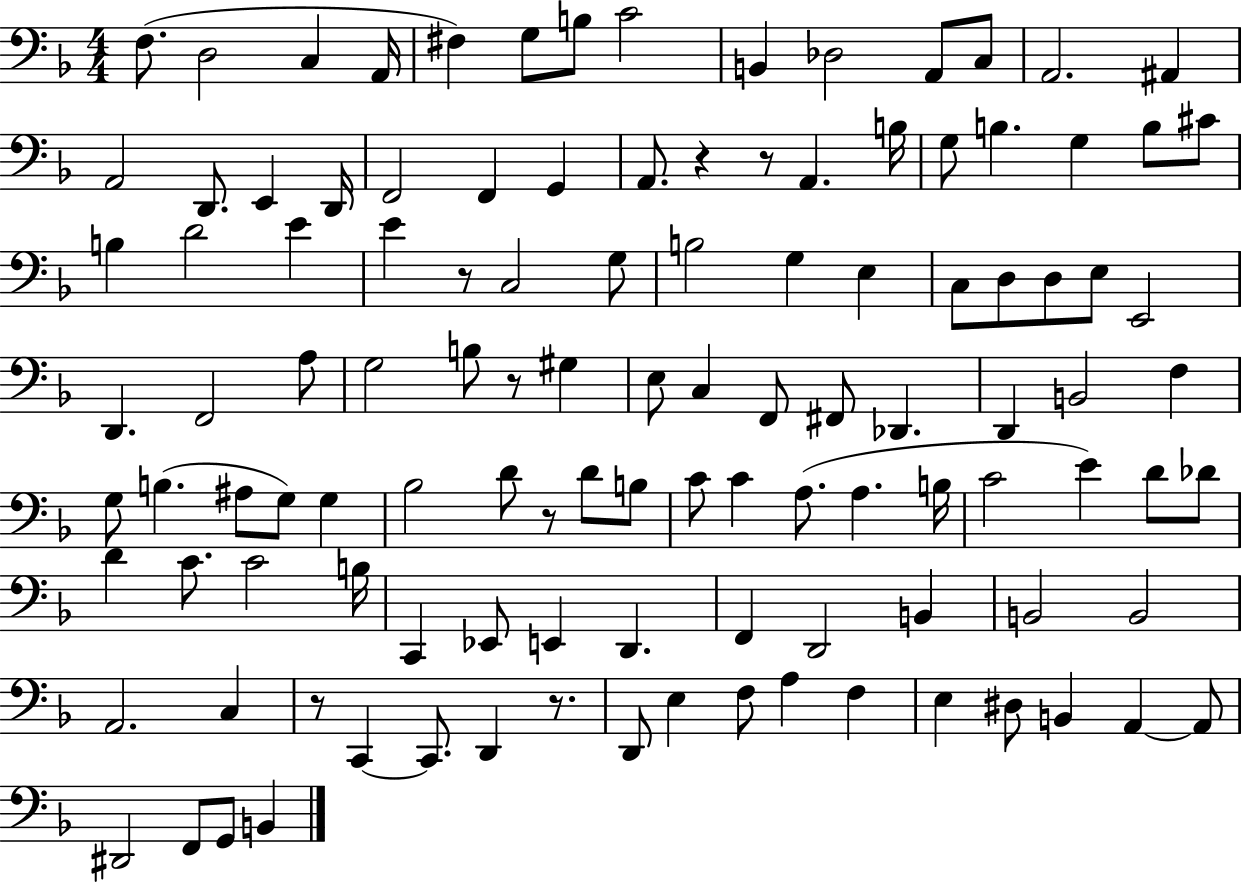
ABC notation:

X:1
T:
M:4/4
L:1/8
K:F clef=bass
(F,3/2 D,4 C,2 A,,/2 | ^F,2) G, =B, C4 | =B,,2 _D,4 A,, C, | A,,6 ^A,,2 |
A,,4 D,,3/2 E,,2 D,,/2 | F,,4 F,,2 G,,2 | A,,3/2 z2 z A,,3 =B,/2 | G, =B,3 G,2 =B, ^C |
=B,2 D4 E2 | E2 z C,4 G, | =B,4 G,2 E,2 | C, D, D, E, E,,4 |
D,,3 F,,4 A, | G,4 =B, z ^G,2 | E, C,2 F,, ^F,, _D,,3 | D,,2 =B,,4 F,2 |
G, (=B,3 ^A, G,) G,2 | B,4 D z D =B, | C C2 (A,3/2 A,3 =B,/2 | C4 E2) D _D |
D2 C3/2 C4 =B,/2 | C,,2 _E,, =E,,2 D,,3 | F,,2 D,,4 =B,,2 | =B,,4 =B,,4 |
A,,6 C,2 | z C,,2- C,,3/2 D,,2 z3/2 | D,, E,2 F, A,2 F,2 | E,2 ^D, =B,,2 A,,2- A,, |
^D,,4 F,, G,, =B,,2 |]